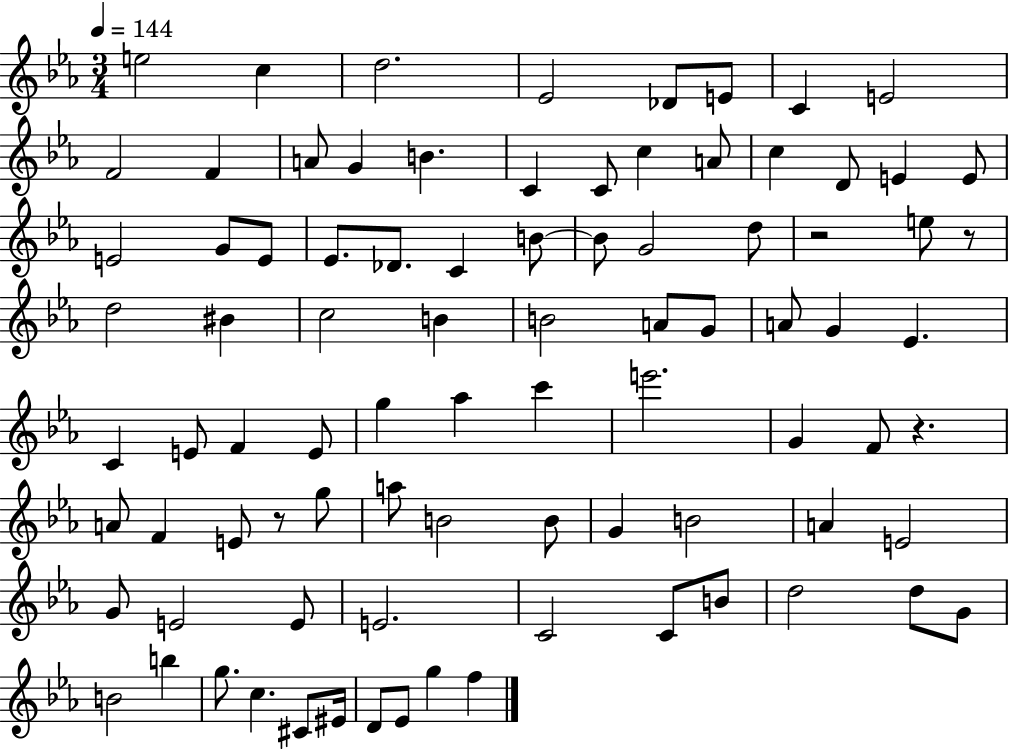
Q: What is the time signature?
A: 3/4